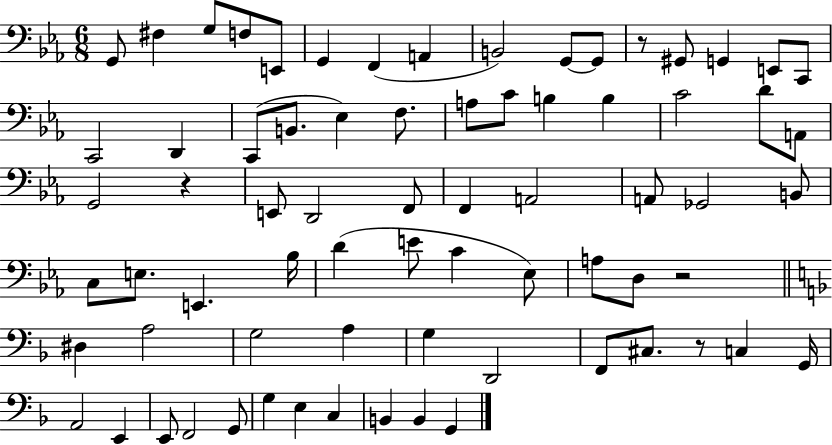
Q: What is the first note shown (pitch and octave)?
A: G2